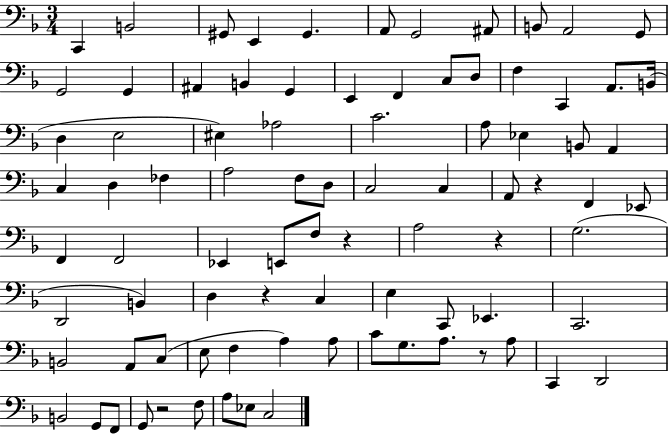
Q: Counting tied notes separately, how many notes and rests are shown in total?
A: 86